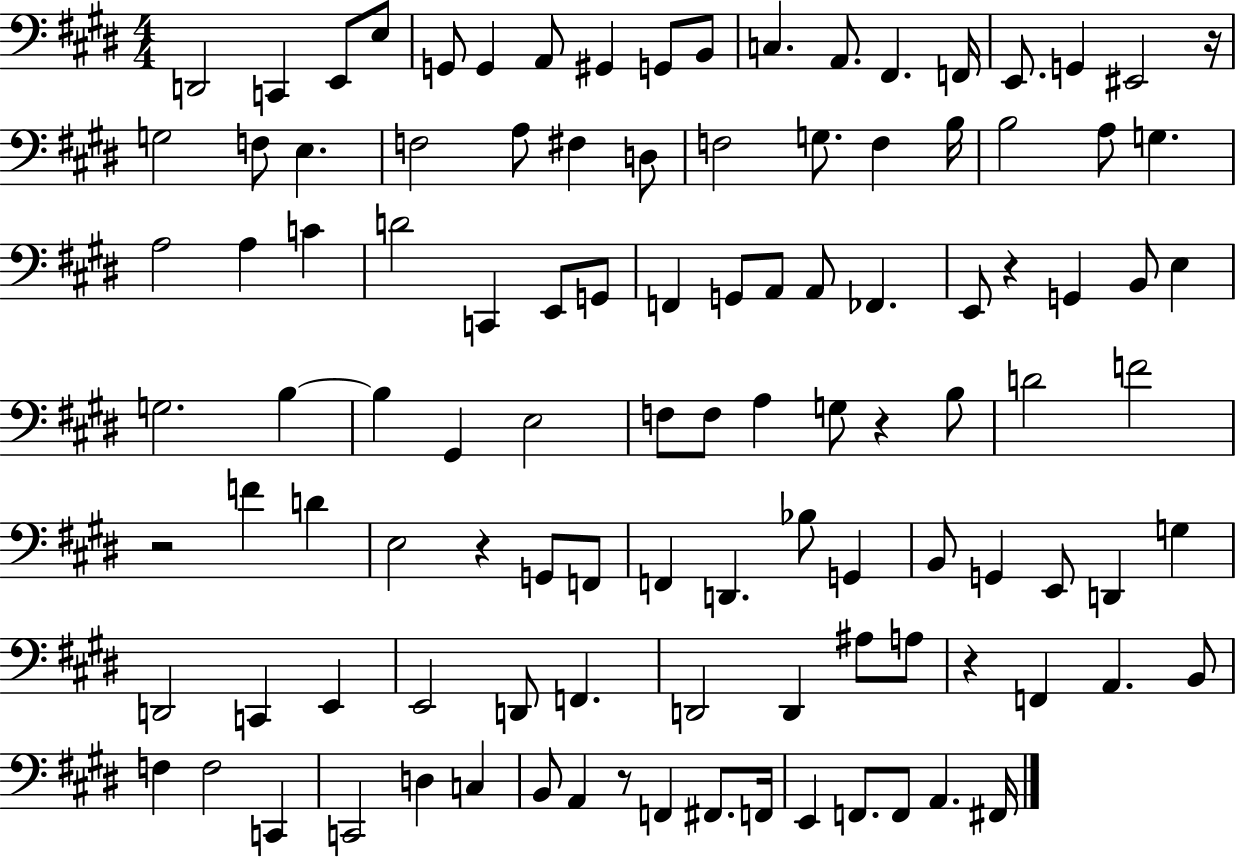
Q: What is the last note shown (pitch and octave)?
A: F#2